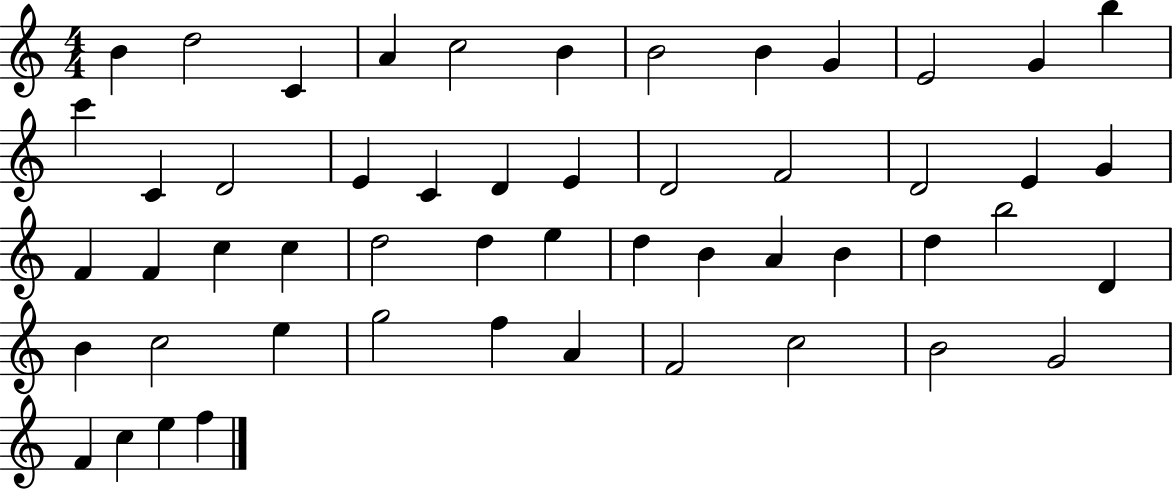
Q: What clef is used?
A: treble